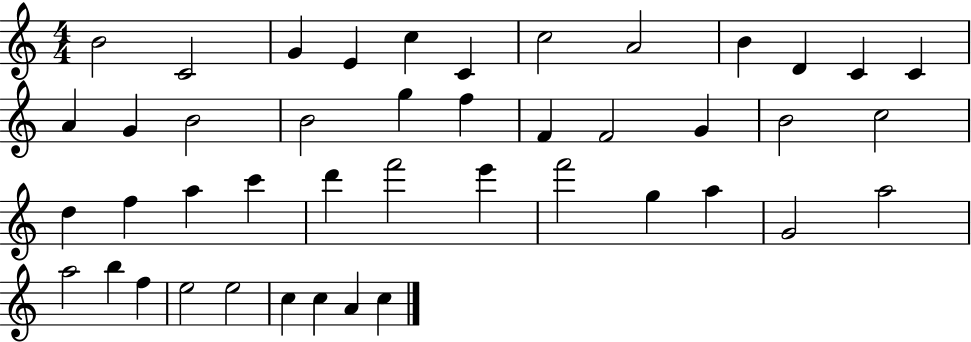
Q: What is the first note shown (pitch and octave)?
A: B4